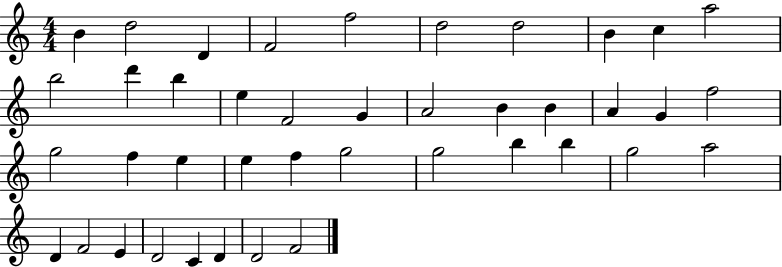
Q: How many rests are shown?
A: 0